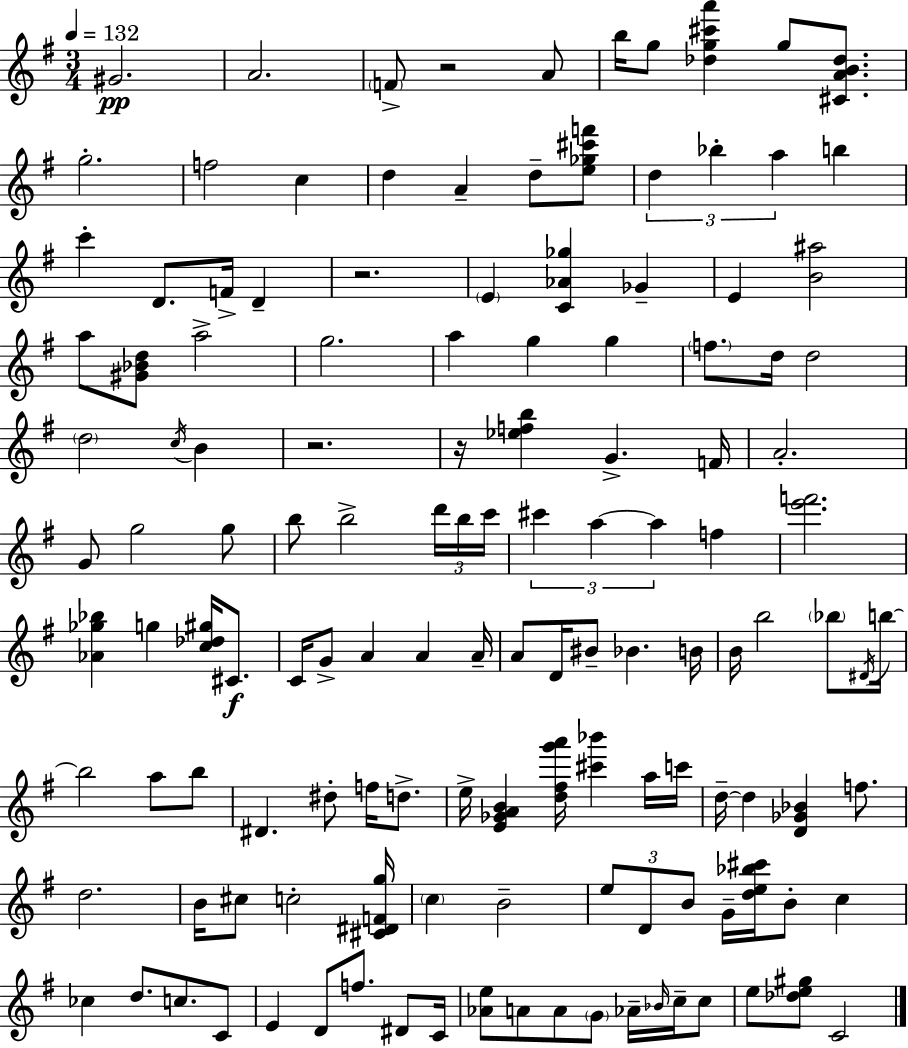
X:1
T:
M:3/4
L:1/8
Q:1/4=132
K:G
!pp!^G6 | A6 | !accent!=F z4 A | b/2 g [_dg^c'a']2 g [^CAB_d]3/2 |
.g6 | =f4 c2 | d2 !tenuto!A2 !tenuto!d [e_g^c'=f'] | (3d2 ._b2 a2 =b2 |
.c'2 D3/2 !accent!=F/2 !tenuto!D2 | z6 | E2 [C_A_g]2 !tenuto!_G2 | E2 [B^a]4 |
a [^G_Bd] !accent!a4 | g6 | a2 g2 g2 | =f3/2 d/2 d4 |
d4 {/c/2} B2 | z6 | z/2 [_e=fb]2 !accent!G3 =F/2 | .A6 |
G g4 g | b !accent!b4 (3d'/2 b/2 c'/2 | (3^c'2 a2- a2 =f2 | [e'=f']6 |
[_A_g_b]2 =g2 [c_d^g]/2 !f!^C3/2 | C/2 !accent!G A2 A2 !tenuto!A/2 | A D/2 !tenuto!^B _B3 =B/2 | B/2 b4 _b {/^D/2} =b/2- |
b4 a b | ^D3 .^d =f/2 !accent!=d3/2 | !accent!e/2 [E_GAB]2 [df=g'a']/2 [^c'_b']2 a/2 =c'/2 | !tenuto!d/2- d2 [D_G_B]2 =f3/2 |
d6 | B/2 ^c .=c4 [^C^D=Fg]/2 | c2 !tenuto!B4 | (3e D B !tenuto!G/2 [de_b^c']/2 .=B =c2 |
_c2 d3/2 =c3/2 =C | E2 D =f3/2 ^D C/2 | [_Ae] =A =A G !tenuto!_A/2 {_B/2} !tenuto!c/2 c | e [_de^g] C4 |]